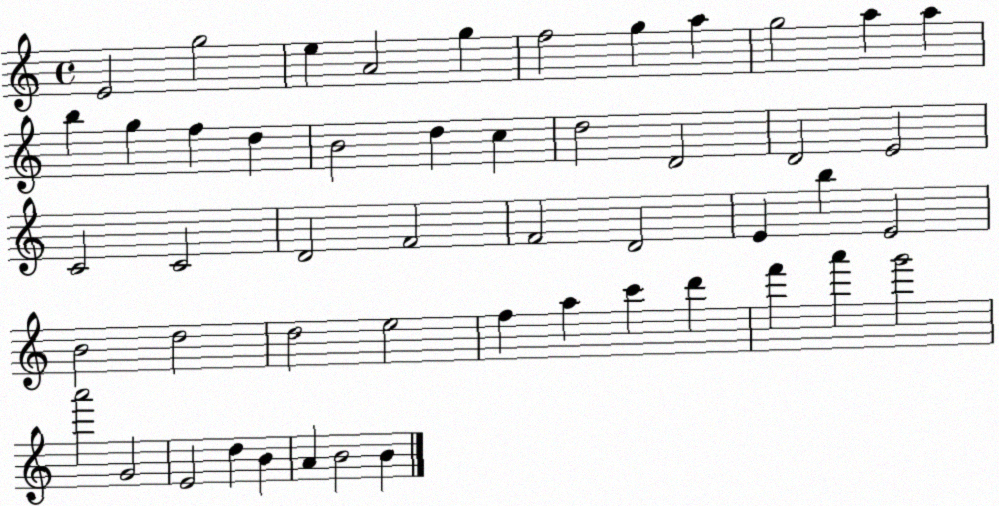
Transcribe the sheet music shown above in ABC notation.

X:1
T:
M:C
L:1/8
K:C
E4 g4 | e2 A4 g2 | f4 g2 a2 | g4 a2 a2 |
b2 g2 f2 d2 | B4 d2 c2 | d4 D4 | D4 E4 |
C4 C4 | D4 F4 | F4 D4 | E2 b2 E4 |
B4 d4 | d4 e4 | f2 a2 c'2 d'2 | f'2 a'2 g'4 |
a'4 G4 | E4 d2 B2 | A2 B4 B2 |]